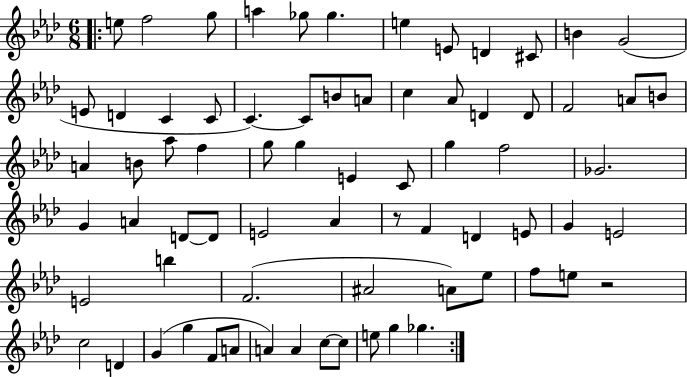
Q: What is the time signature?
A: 6/8